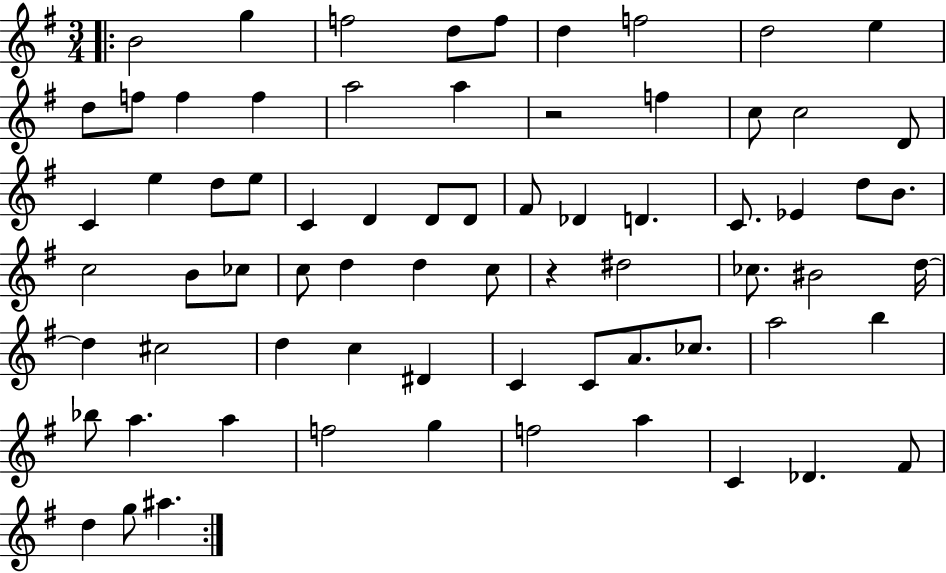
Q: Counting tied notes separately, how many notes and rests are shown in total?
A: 71